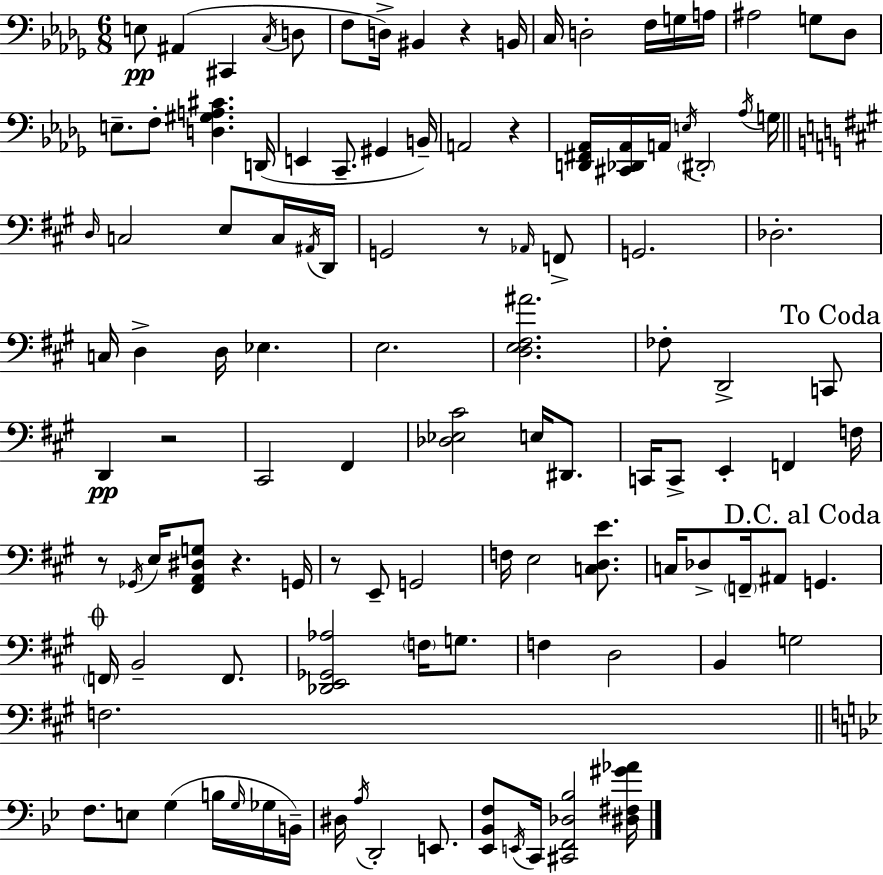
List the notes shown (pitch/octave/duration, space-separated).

E3/e A#2/q C#2/q {C3/s} D3/e F3/e D3/s B#2/q R/q B2/s C3/s D3/h F3/s G3/s A3/s A#3/h G3/e Db3/e E3/e. F3/e [D3,G#3,A3,C#4]/q. D2/s E2/q C2/e. G#2/q B2/s A2/h R/q [D2,F#2,Ab2]/s [C#2,Db2,Ab2]/s A2/s {E3/s} D#2/h {Ab3/s} G3/s {D3/s} C3/h E3/e C3/s {A#2/s} D2/s G2/h R/e {Ab2/s} F2/e G2/h. Db3/h. C3/s D3/q D3/s Eb3/q. E3/h. [D3,E3,F#3,A#4]/h. Fb3/e D2/h C2/e D2/q R/h C#2/h F#2/q [Db3,Eb3,C#4]/h E3/s D#2/e. C2/s C2/e E2/q F2/q F3/s R/e {Gb2/s} E3/s [F#2,A2,D#3,G3]/e R/q. G2/s R/e E2/e G2/h F3/s E3/h [C3,D3,E4]/e. C3/s Db3/e F2/s A#2/e G2/q. F2/s B2/h F2/e. [Db2,E2,Gb2,Ab3]/h F3/s G3/e. F3/q D3/h B2/q G3/h F3/h. F3/e. E3/e G3/q B3/s {G3/s} Gb3/s B2/s D#3/s {A3/s} D2/h E2/e. [Eb2,Bb2,F3]/e {E2/s} C2/s [C#2,F2,Db3,Bb3]/h [D#3,F#3,G#4,Ab4]/s